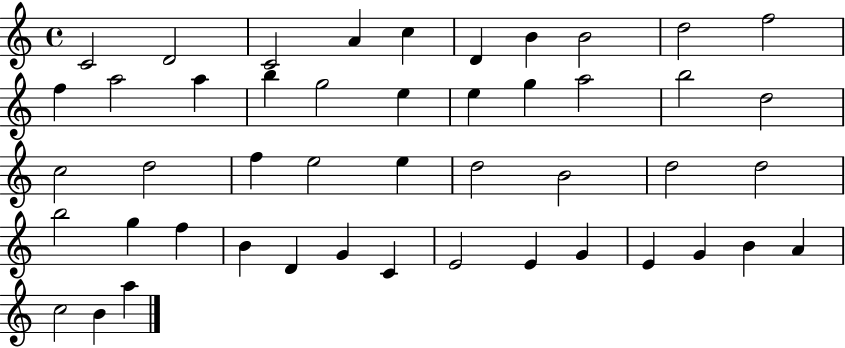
{
  \clef treble
  \time 4/4
  \defaultTimeSignature
  \key c \major
  c'2 d'2 | c'2 a'4 c''4 | d'4 b'4 b'2 | d''2 f''2 | \break f''4 a''2 a''4 | b''4 g''2 e''4 | e''4 g''4 a''2 | b''2 d''2 | \break c''2 d''2 | f''4 e''2 e''4 | d''2 b'2 | d''2 d''2 | \break b''2 g''4 f''4 | b'4 d'4 g'4 c'4 | e'2 e'4 g'4 | e'4 g'4 b'4 a'4 | \break c''2 b'4 a''4 | \bar "|."
}